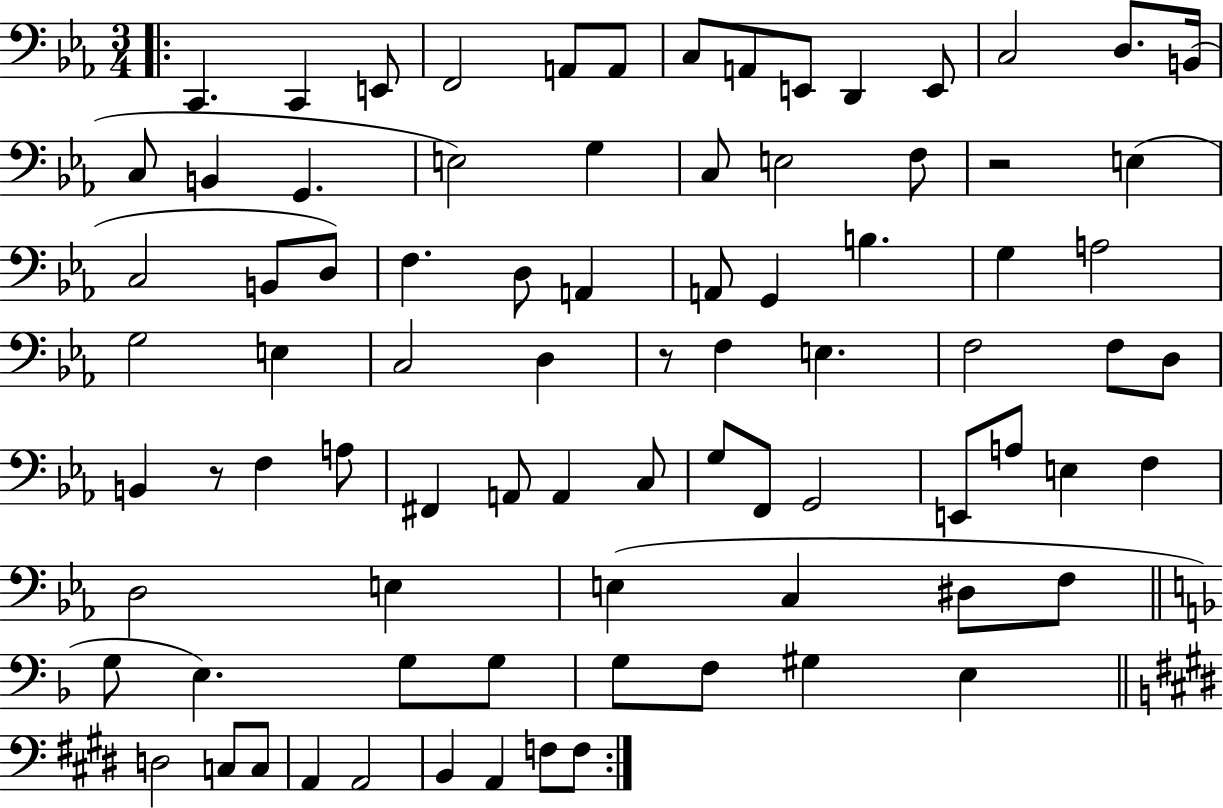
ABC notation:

X:1
T:
M:3/4
L:1/8
K:Eb clef=bass
|: C,,3 C,,2 =E,, | F,,4 =A,, =A,, | C, =A,, =E,, D,,2 =E,, | C,4 D,3/2 (=B,,/2 |
C, =B,,2 G,,3 | =E,4) G,2 | C, =E,4 F, | z4 (=E,2 |
C,4 =B,, D,) | F,3 D, =A,,2 | =A,, G,,2 =B,3 | G,2 =A,4 |
G,4 =E,2 | C,4 D,2 | z F,2 =E,3 | F,4 F, D, |
=B,,2 z F,2 =A, | ^F,,2 =A,, =A,,2 C, | G, F,, G,,4 | =E,, =A, =E,2 F,2 |
D,4 =E,2 | (=E,2 C,2 ^D, F, ||
K:F clef=bass
G, E,3) G, G, | G, F, ^G,2 E,2 ||
K:E clef=bass
=D,4 =C, =C, | A,,2 A,,4 | B,,2 A,,2 =F, =F, :|